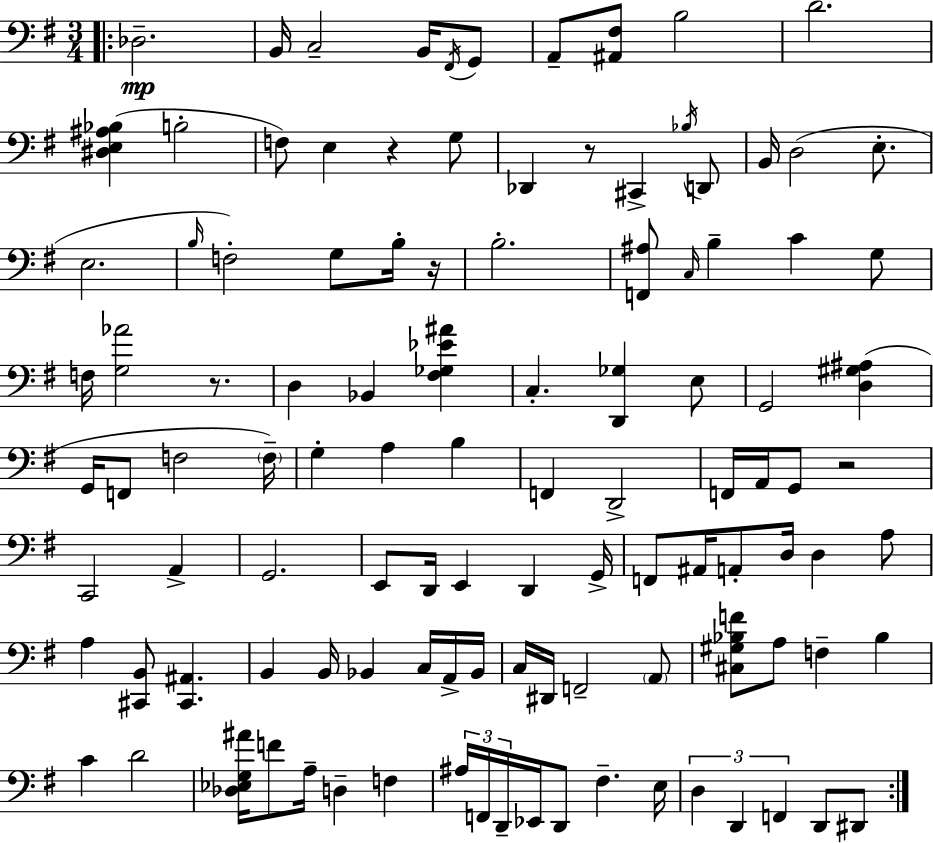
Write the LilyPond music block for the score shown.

{
  \clef bass
  \numericTimeSignature
  \time 3/4
  \key e \minor
  \repeat volta 2 { \bar ".|:" des2.--\mp | b,16 c2-- b,16 \acciaccatura { fis,16 } g,8 | a,8-- <ais, fis>8 b2 | d'2. | \break <dis e ais bes>4( b2-. | f8) e4 r4 g8 | des,4 r8 cis,4-> \acciaccatura { bes16 } d,8 | b,16 d2( e8.-. | \break e2. | \grace { b16 }) f2-. g8 b16-. r16 | b2.-. | <f, ais>8 \grace { c16 } b4-- c'4 g8 | \break f16 <g aes'>2 r8. | d4 bes,4 <fis ges ees' ais'>4 | c4.-. <d, ges>4 e8 | g,2 <d gis ais>4( | \break g,16 f,8 f2 \parenthesize f16--) | g4-. a4 b4 | f,4 d,2-> | f,16 a,16 g,8 r2 | \break c,2 a,4-> | g,2. | e,8 d,16 e,4 d,4 g,16-> | f,8 ais,16 a,8-. d16 d4 a8 | \break a4 <cis, b,>8 <cis, ais,>4. | b,4 b,16 bes,4 c16 a,16-> bes,16 | c16 dis,16 f,2-- \parenthesize a,8 | <cis gis bes f'>8 a8 f4-- bes4 | \break c'4 d'2 | <des ees g ais'>16 f'8 a16-- d4-- f4 | \tuplet 3/2 { ais16 f,16 d,16-- } ees,16 d,8 fis4.-- e16 | \tuplet 3/2 { d4 d,4 f,4 } d,8 dis,8 | \break }
}